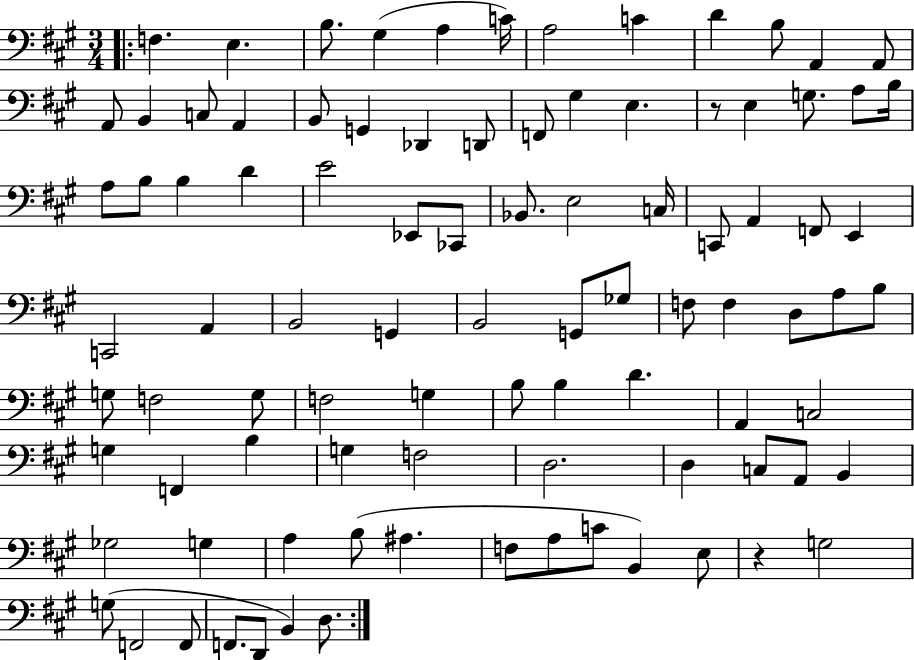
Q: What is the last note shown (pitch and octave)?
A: D3